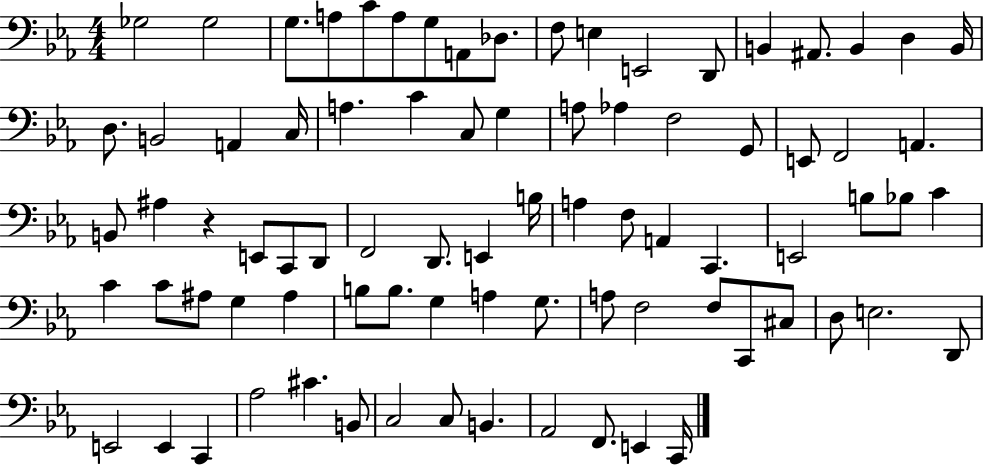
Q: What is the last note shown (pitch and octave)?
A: C2